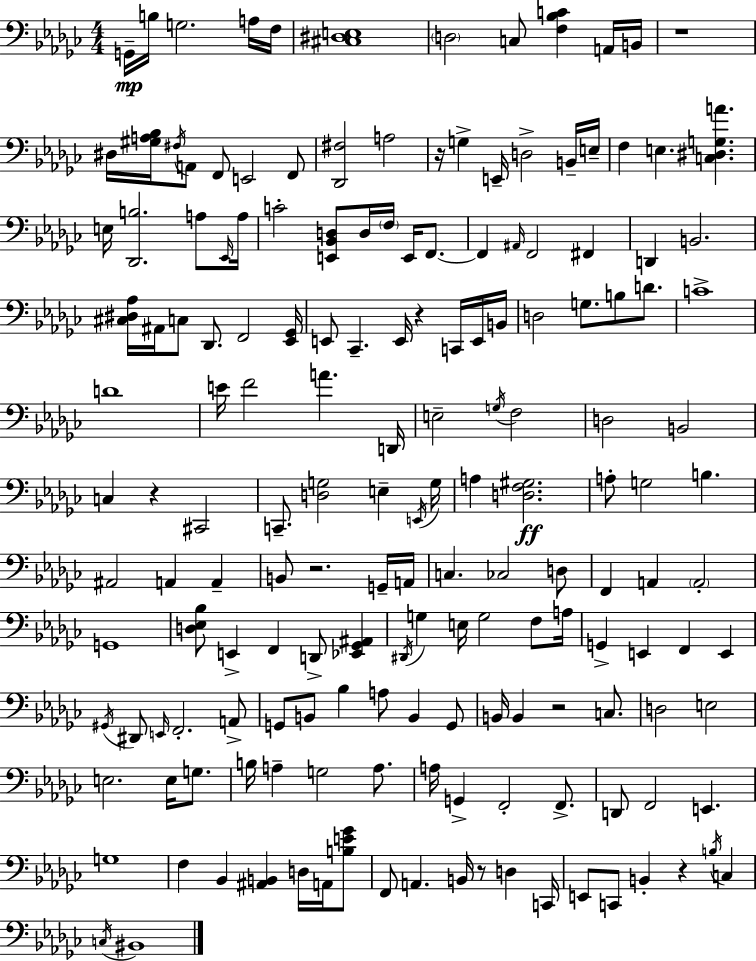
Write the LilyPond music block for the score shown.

{
  \clef bass
  \numericTimeSignature
  \time 4/4
  \key ees \minor
  g,16--\mp b16 g2. a16 f16 | <cis dis e>1 | \parenthesize d2 c8 <f bes c'>4 a,16 b,16 | r1 | \break dis16 <gis a bes>16 \acciaccatura { fis16 } a,8 f,8 e,2 f,8 | <des, fis>2 a2 | r16 g4-> e,16-- d2-> b,16-- e16-- | f4 e4. <c dis g a'>4. | \break e16 <des, b>2. a8 \grace { ees,16 } a16 | c'2-. <e, bes, d>8 d16 \parenthesize f16 e,16 f,8.~ | f,4 \grace { ais,16 } f,2 fis,4 | d,4 b,2. | \break <cis dis aes>16 ais,16 c8 des,8. f,2 <ees, ges,>16 | e,8 ces,4.-- e,16 r4 c,16 e,16 b,16 | d2 g8. b8 d'8. | c'1-> | \break d'1 | e'16 f'2 a'4. d,16 | e2-- \acciaccatura { g16 } f2 | d2 b,2 | \break c4 r4 cis,2 | c,8.-- <d g>2 e4-- \acciaccatura { e,16 } g16 | a4 <d f gis>2.\ff | a8-. g2 b4. | \break ais,2 a,4 a,4-- | b,8 r2. g,16-- a,16 | c4. ces2 d8 | f,4 a,4 \parenthesize a,2-. | \break g,1 | <d ees bes>8 e,4-> f,4 d,8-> <ees, ges, ais,>4 | \acciaccatura { dis,16 } g4 e16 g2 f8 a16 | g,4-> e,4 f,4 e,4 | \break \acciaccatura { gis,16 } dis,8 \grace { e,16 } f,2.-. a,8-> | g,8 b,8 bes4 a8 b,4 g,8 | b,16 b,4 r2 c8. | d2 e2 | \break e2. e16 g8. | b16 a4-- g2 a8. | a16 g,4-> f,2-. f,8.-> | d,8 f,2 e,4. | \break g1 | f4 bes,4 <ais, b,>4 d16 a,16 <b e' ges'>8 | f,8 a,4. b,16 r8 d4 c,16 | e,8 c,8 b,4-. r4 \acciaccatura { b16 } c4 | \break \acciaccatura { c16 } bis,1 | \bar "|."
}